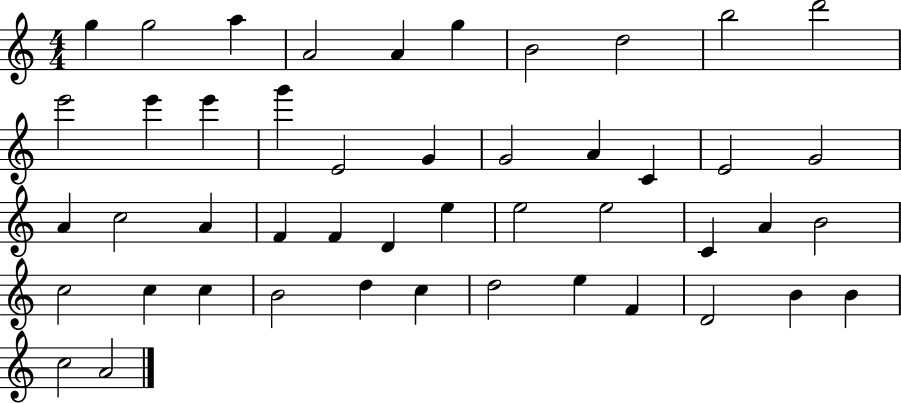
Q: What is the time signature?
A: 4/4